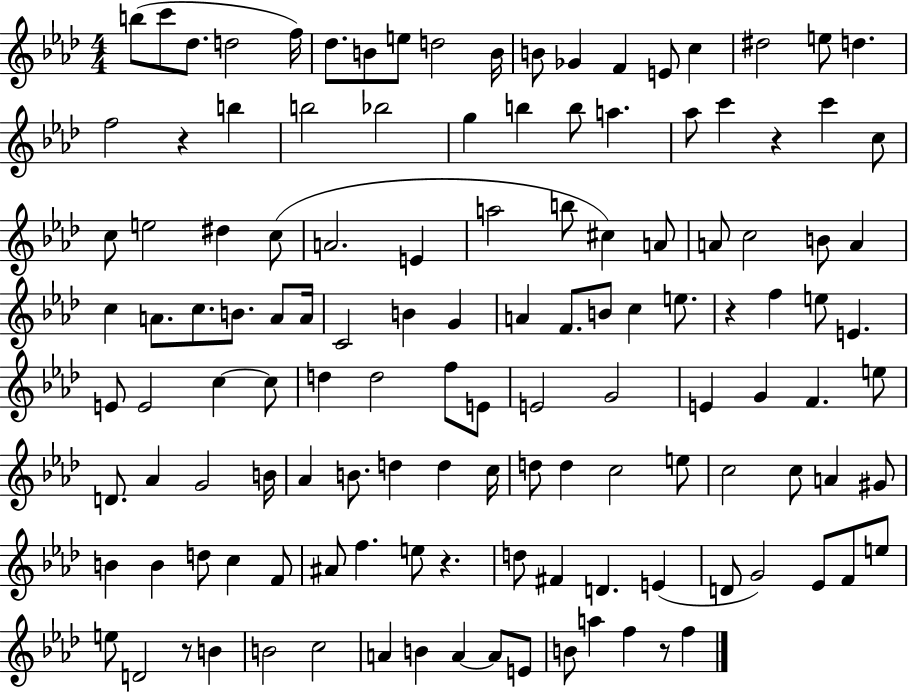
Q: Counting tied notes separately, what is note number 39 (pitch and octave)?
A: C#5